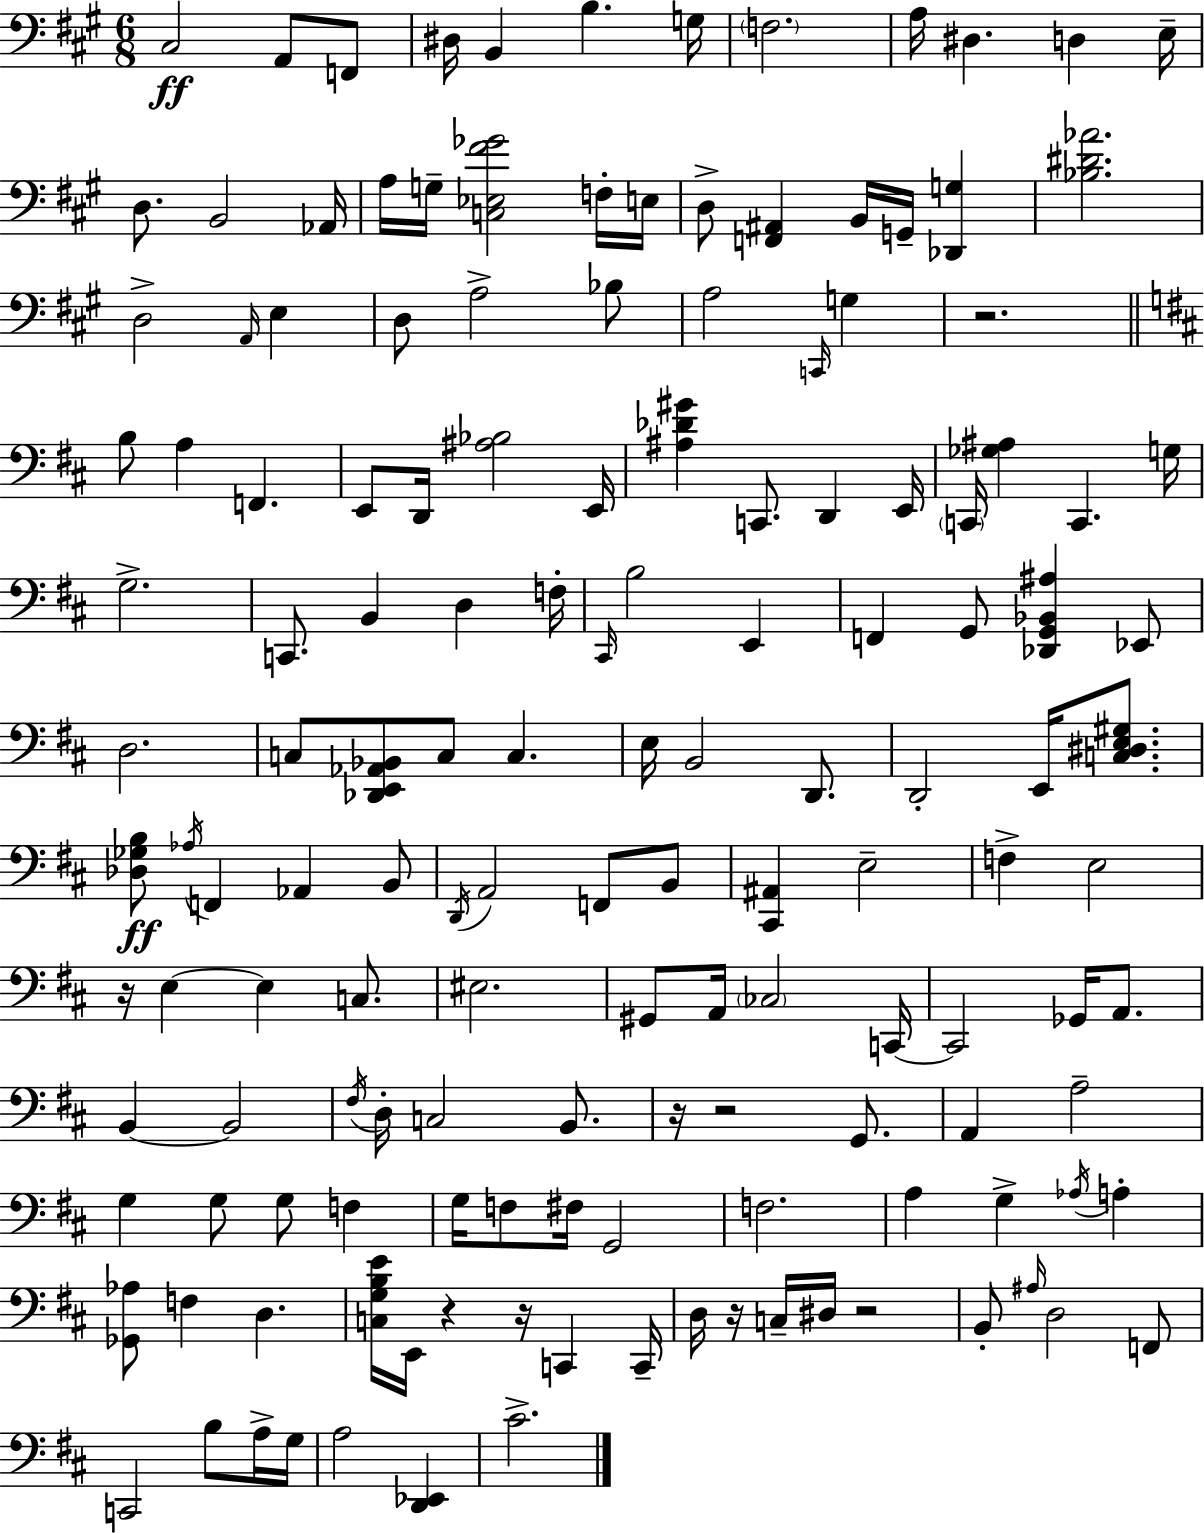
{
  \clef bass
  \numericTimeSignature
  \time 6/8
  \key a \major
  cis2\ff a,8 f,8 | dis16 b,4 b4. g16 | \parenthesize f2. | a16 dis4. d4 e16-- | \break d8. b,2 aes,16 | a16 g16-- <c ees fis' ges'>2 f16-. e16 | d8-> <f, ais,>4 b,16 g,16-- <des, g>4 | <bes dis' aes'>2. | \break d2-> \grace { a,16 } e4 | d8 a2-> bes8 | a2 \grace { c,16 } g4 | r2. | \break \bar "||" \break \key d \major b8 a4 f,4. | e,8 d,16 <ais bes>2 e,16 | <ais des' gis'>4 c,8. d,4 e,16 | \parenthesize c,16 <ges ais>4 c,4. g16 | \break g2.-> | c,8. b,4 d4 f16-. | \grace { cis,16 } b2 e,4 | f,4 g,8 <des, g, bes, ais>4 ees,8 | \break d2. | c8 <des, e, aes, bes,>8 c8 c4. | e16 b,2 d,8. | d,2-. e,16 <c dis e gis>8. | \break <des ges b>8\ff \acciaccatura { aes16 } f,4 aes,4 b,8 | \acciaccatura { d,16 } a,2 f,8 b,8 | <cis, ais,>4 e2-- | f4-> e2 | \break r16 e4~ e4 c8. | eis2. | gis,8 a,16 \parenthesize ces2 c,16~ | c,2 ges,16 a,8. | \break b,4~ b,2 | \acciaccatura { fis16 } d16-. c2 b,8. | r16 r2 g,8. | a,4 a2-- | \break g4 g8 g8 f4 | g16 f8 fis16 g,2 | f2. | a4 g4-> \acciaccatura { aes16 } a4-. | \break <ges, aes>8 f4 d4. | <c g b e'>16 e,16 r4 r16 c,4 c,16-- | d16 r16 c16-- dis16 r2 | b,8-. \grace { ais16 } d2 f,8 | \break c,2 b8 a16-> g16 | a2 <d, ees,>4 | cis'2.-> | \bar "|."
}